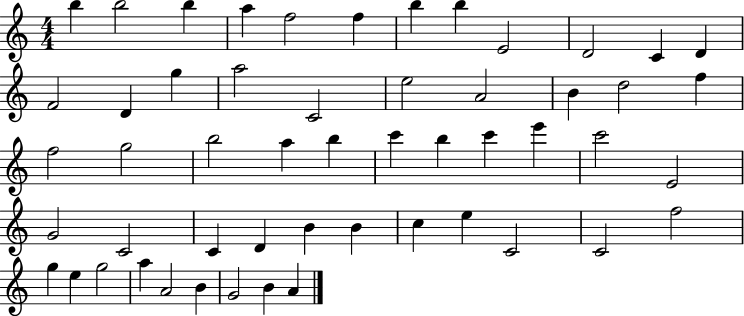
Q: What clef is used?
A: treble